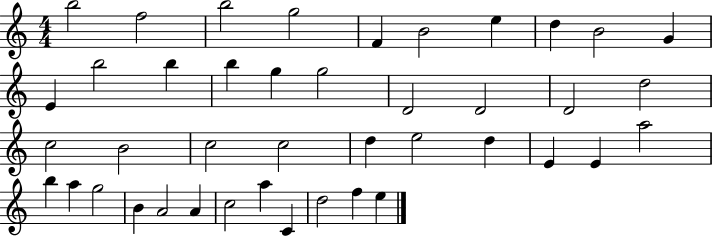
{
  \clef treble
  \numericTimeSignature
  \time 4/4
  \key c \major
  b''2 f''2 | b''2 g''2 | f'4 b'2 e''4 | d''4 b'2 g'4 | \break e'4 b''2 b''4 | b''4 g''4 g''2 | d'2 d'2 | d'2 d''2 | \break c''2 b'2 | c''2 c''2 | d''4 e''2 d''4 | e'4 e'4 a''2 | \break b''4 a''4 g''2 | b'4 a'2 a'4 | c''2 a''4 c'4 | d''2 f''4 e''4 | \break \bar "|."
}